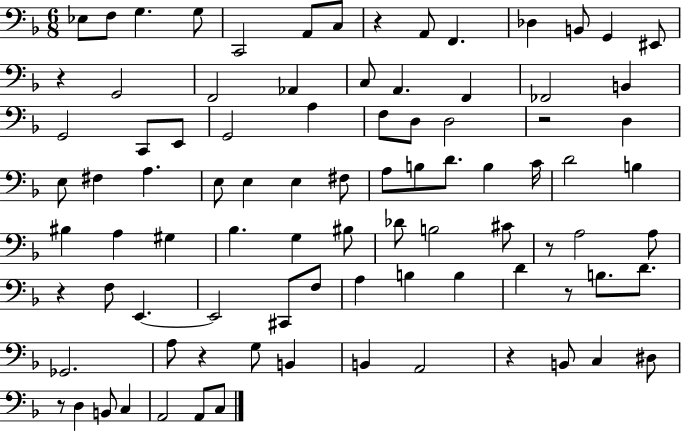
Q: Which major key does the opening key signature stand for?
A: F major